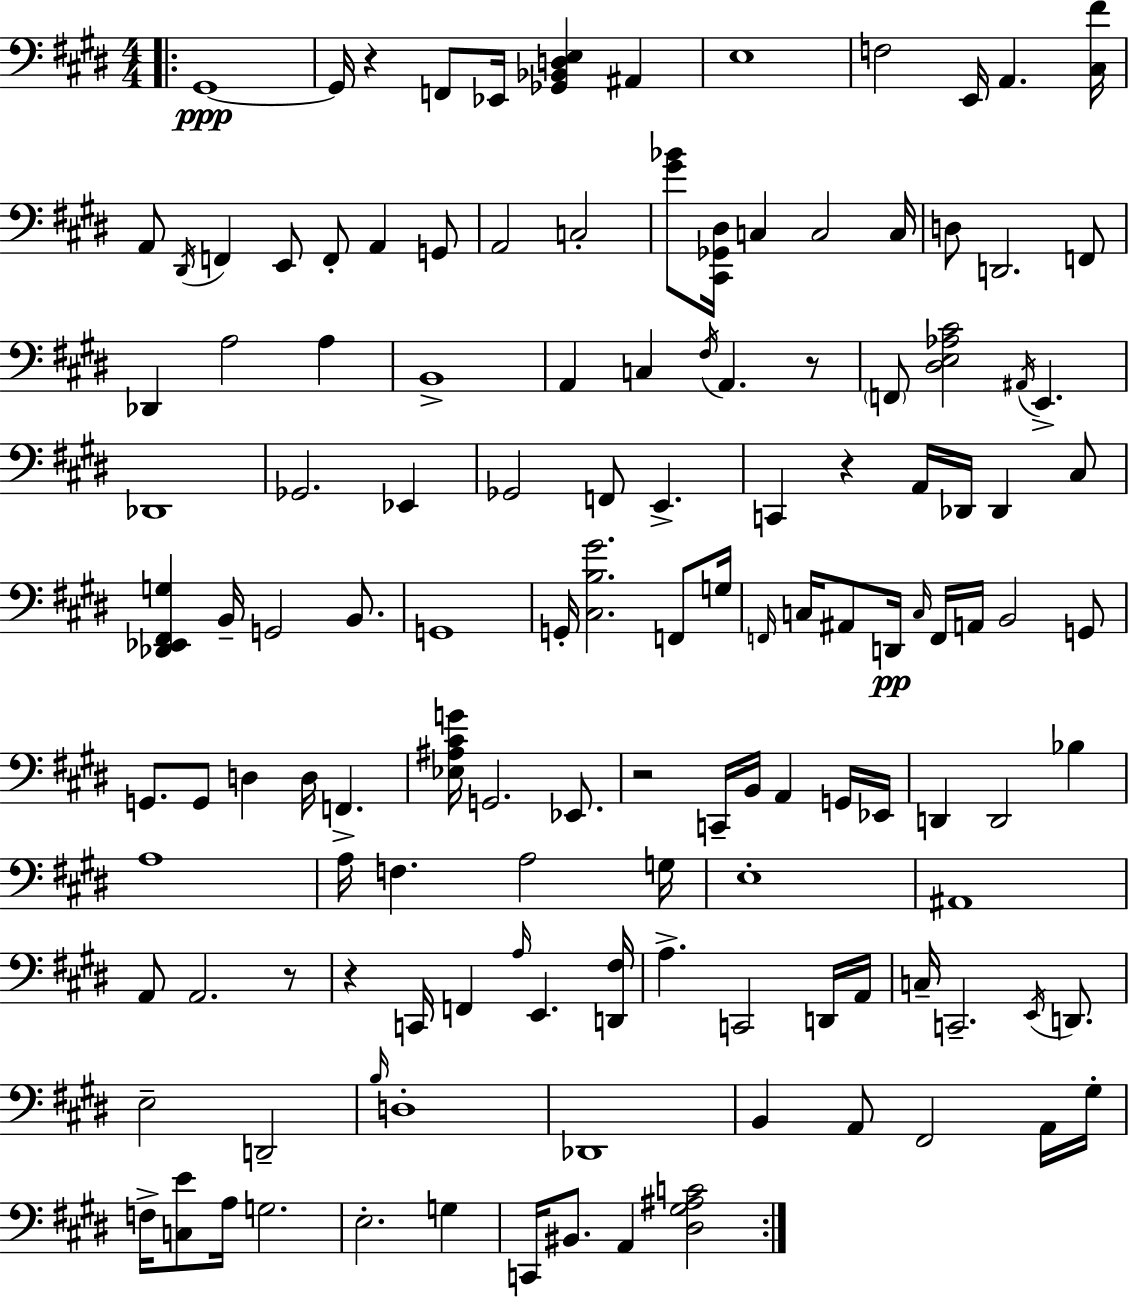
G#2/w G#2/s R/q F2/e Eb2/s [Gb2,Bb2,D3,E3]/q A#2/q E3/w F3/h E2/s A2/q. [C#3,F#4]/s A2/e {D#2/s} F2/q E2/e F2/e A2/q G2/e A2/h C3/h [G#4,Bb4]/e [C#2,Gb2,D#3]/s C3/q C3/h C3/s D3/e D2/h. F2/e Db2/q A3/h A3/q B2/w A2/q C3/q {F#3/s} A2/q. R/e F2/e [D#3,E3,Ab3,C#4]/h {A#2/s} E2/q. Db2/w Gb2/h. Eb2/q Gb2/h F2/e E2/q. C2/q R/q A2/s Db2/s Db2/q C#3/e [Db2,Eb2,F#2,G3]/q B2/s G2/h B2/e. G2/w G2/s [C#3,B3,G#4]/h. F2/e G3/s {F2/s} C3/s A#2/e D2/s {C3/s} F2/s A2/s B2/h G2/e G2/e. G2/e D3/q D3/s F2/q. [Eb3,A#3,C#4,G4]/s G2/h. Eb2/e. R/h C2/s B2/s A2/q G2/s Eb2/s D2/q D2/h Bb3/q A3/w A3/s F3/q. A3/h G3/s E3/w A#2/w A2/e A2/h. R/e R/q C2/s F2/q {A3/s} E2/q. [D2,F#3]/s A3/q. C2/h D2/s A2/s C3/s C2/h. {E2/s} D2/e. E3/h D2/h {B3/s} D3/w Db2/w B2/q A2/e F#2/h A2/s G#3/s F3/s [C3,E4]/e A3/s G3/h. E3/h. G3/q C2/s B#2/e. A2/q [D#3,G#3,A#3,C4]/h